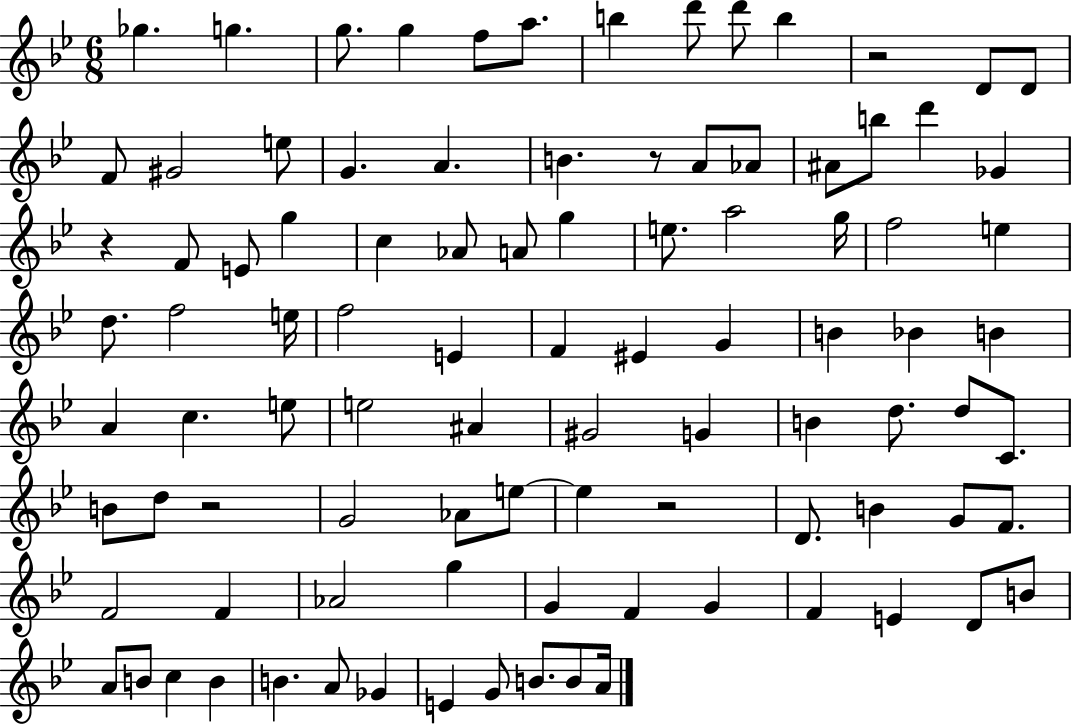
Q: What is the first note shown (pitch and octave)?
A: Gb5